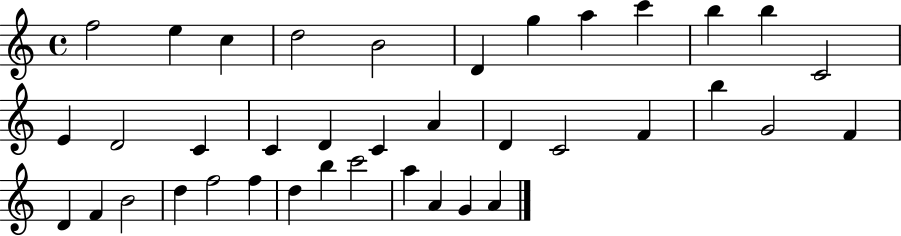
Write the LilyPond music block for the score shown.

{
  \clef treble
  \time 4/4
  \defaultTimeSignature
  \key c \major
  f''2 e''4 c''4 | d''2 b'2 | d'4 g''4 a''4 c'''4 | b''4 b''4 c'2 | \break e'4 d'2 c'4 | c'4 d'4 c'4 a'4 | d'4 c'2 f'4 | b''4 g'2 f'4 | \break d'4 f'4 b'2 | d''4 f''2 f''4 | d''4 b''4 c'''2 | a''4 a'4 g'4 a'4 | \break \bar "|."
}